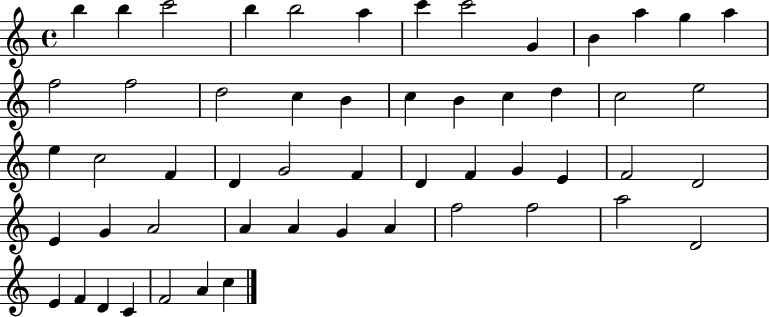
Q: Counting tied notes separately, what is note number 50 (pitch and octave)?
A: D4